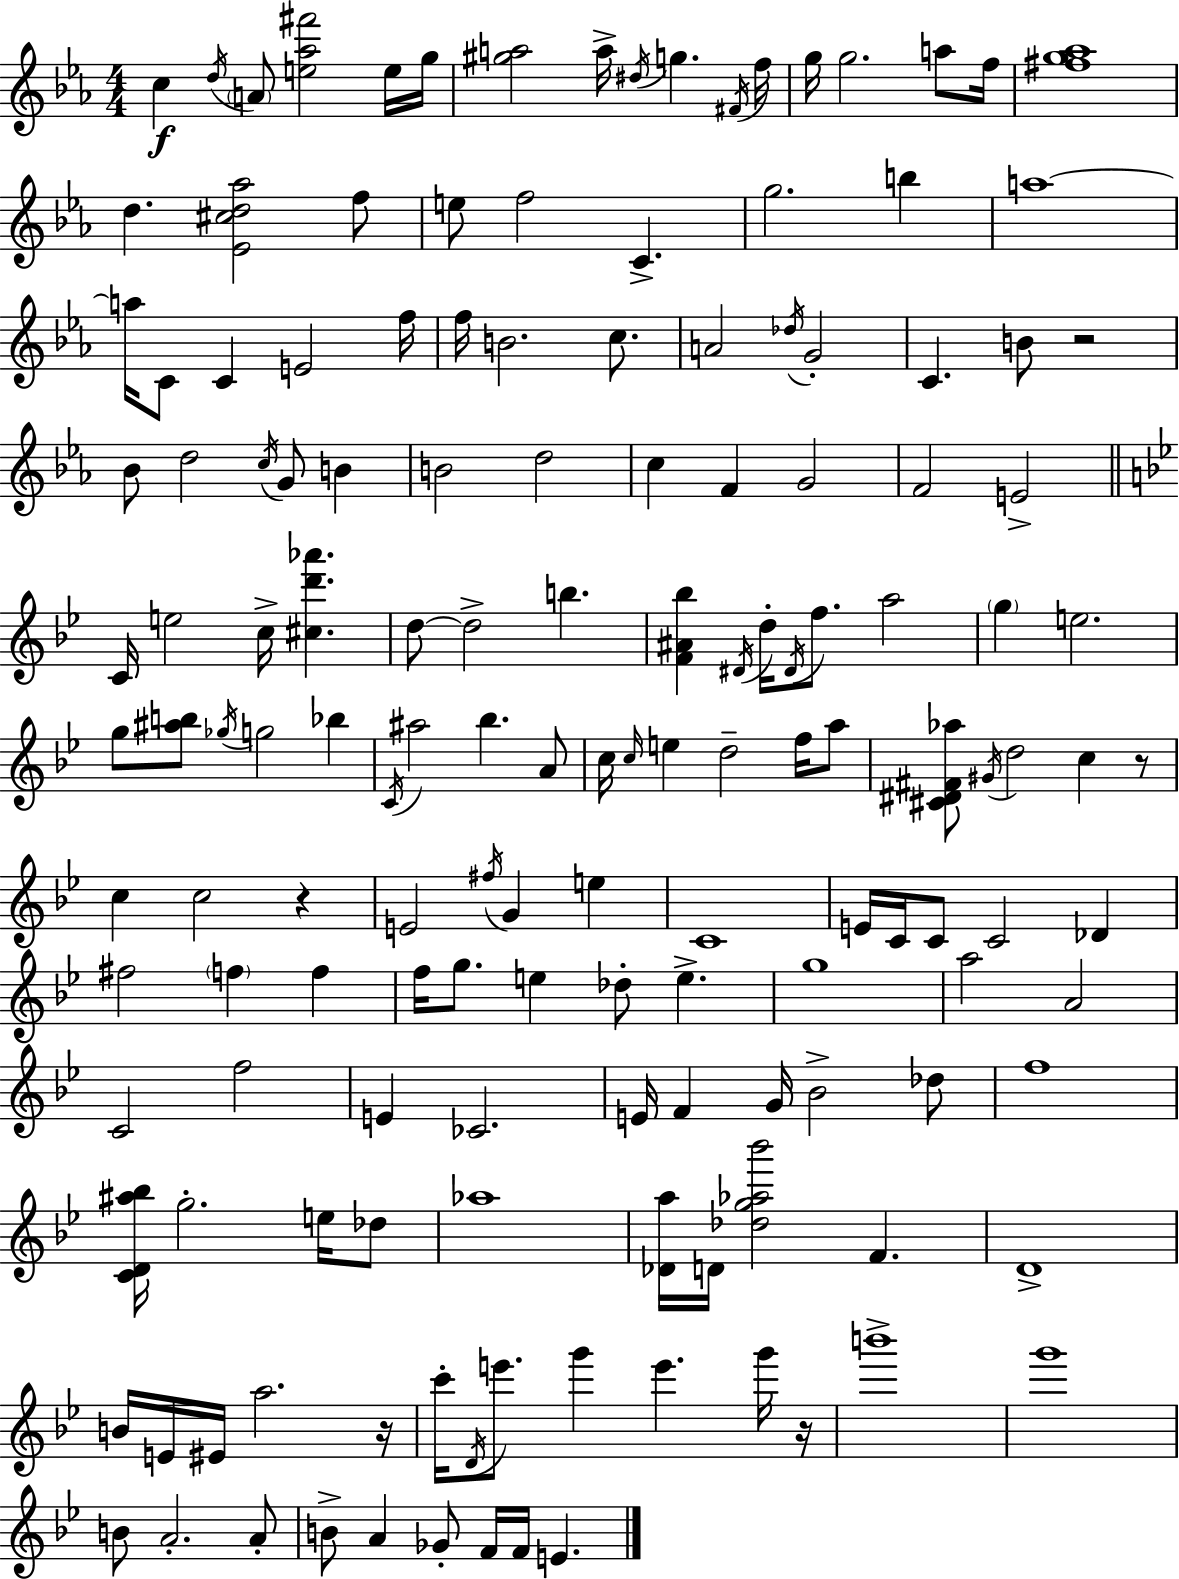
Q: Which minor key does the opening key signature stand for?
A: C minor